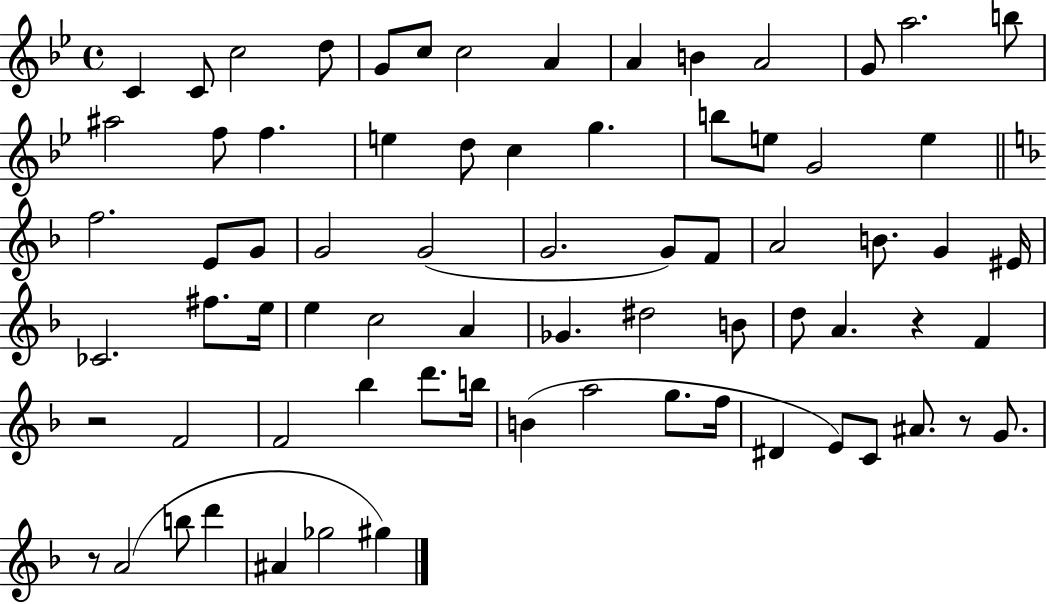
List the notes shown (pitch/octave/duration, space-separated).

C4/q C4/e C5/h D5/e G4/e C5/e C5/h A4/q A4/q B4/q A4/h G4/e A5/h. B5/e A#5/h F5/e F5/q. E5/q D5/e C5/q G5/q. B5/e E5/e G4/h E5/q F5/h. E4/e G4/e G4/h G4/h G4/h. G4/e F4/e A4/h B4/e. G4/q E#4/s Cb4/h. F#5/e. E5/s E5/q C5/h A4/q Gb4/q. D#5/h B4/e D5/e A4/q. R/q F4/q R/h F4/h F4/h Bb5/q D6/e. B5/s B4/q A5/h G5/e. F5/s D#4/q E4/e C4/e A#4/e. R/e G4/e. R/e A4/h B5/e D6/q A#4/q Gb5/h G#5/q